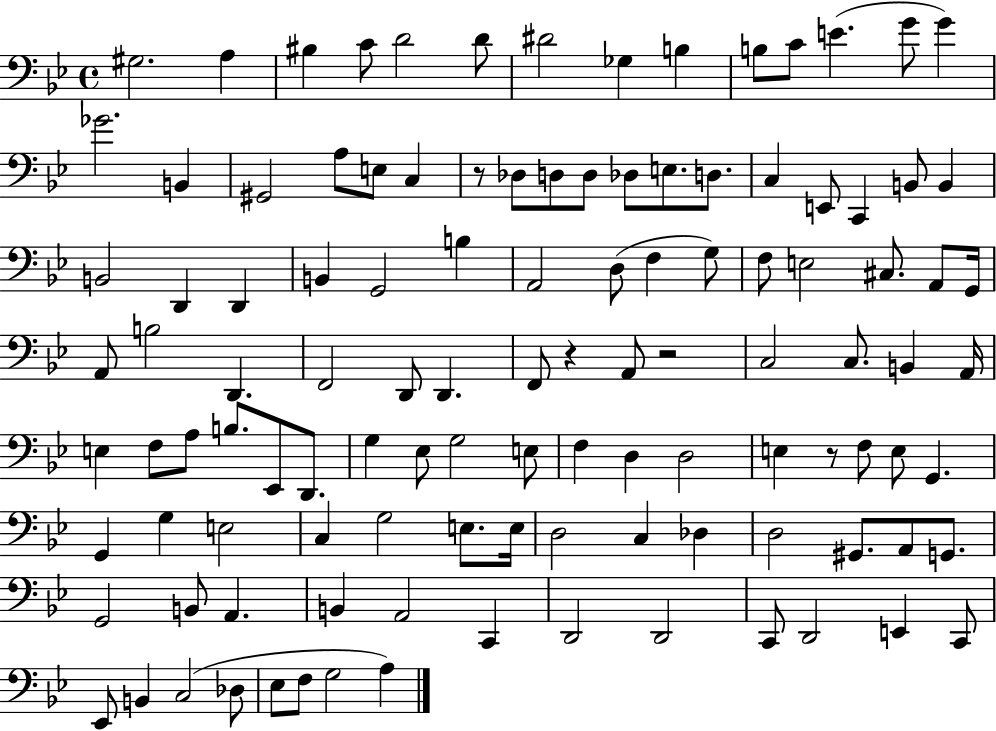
G#3/h. A3/q B#3/q C4/e D4/h D4/e D#4/h Gb3/q B3/q B3/e C4/e E4/q. G4/e G4/q Gb4/h. B2/q G#2/h A3/e E3/e C3/q R/e Db3/e D3/e D3/e Db3/e E3/e. D3/e. C3/q E2/e C2/q B2/e B2/q B2/h D2/q D2/q B2/q G2/h B3/q A2/h D3/e F3/q G3/e F3/e E3/h C#3/e. A2/e G2/s A2/e B3/h D2/q. F2/h D2/e D2/q. F2/e R/q A2/e R/h C3/h C3/e. B2/q A2/s E3/q F3/e A3/e B3/e. Eb2/e D2/e. G3/q Eb3/e G3/h E3/e F3/q D3/q D3/h E3/q R/e F3/e E3/e G2/q. G2/q G3/q E3/h C3/q G3/h E3/e. E3/s D3/h C3/q Db3/q D3/h G#2/e. A2/e G2/e. G2/h B2/e A2/q. B2/q A2/h C2/q D2/h D2/h C2/e D2/h E2/q C2/e Eb2/e B2/q C3/h Db3/e Eb3/e F3/e G3/h A3/q